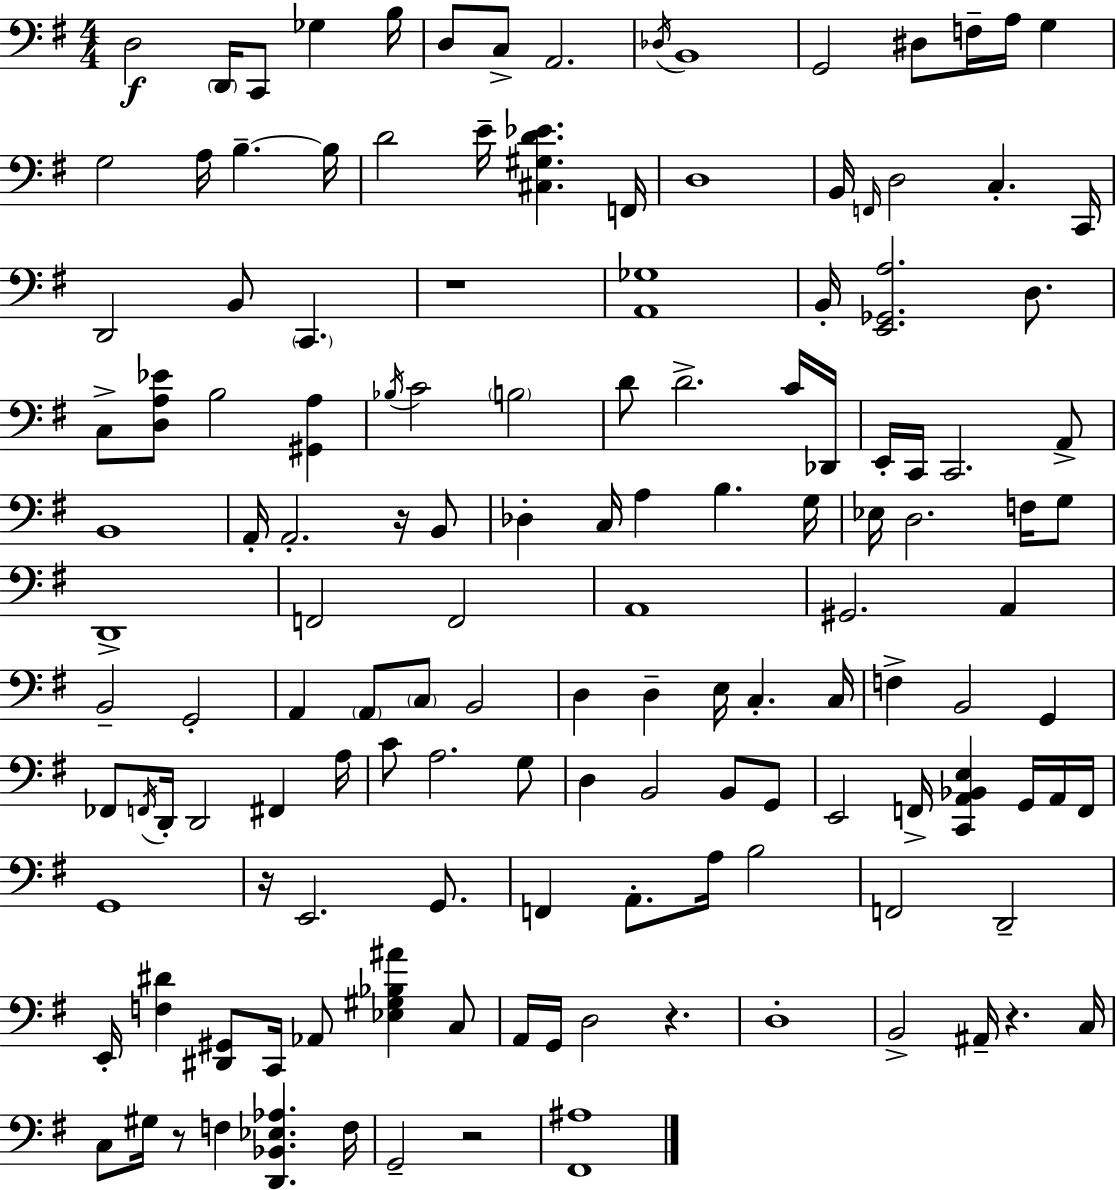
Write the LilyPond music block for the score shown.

{
  \clef bass
  \numericTimeSignature
  \time 4/4
  \key e \minor
  d2\f \parenthesize d,16 c,8 ges4 b16 | d8 c8-> a,2. | \acciaccatura { des16 } b,1 | g,2 dis8 f16-- a16 g4 | \break g2 a16 b4.--~ b16 | d'2 e'16-- <cis gis d' ees'>4. f,16 | d1 | b,16 \grace { f,16 } d2 c4.-. c,16 | \break d,2 b,8 \parenthesize c,4. | r1 | <a, ges>1 | b,16-. <e, ges, a>2. d8. | \break c8-> <d a ees'>8 b2 <gis, a>4 | \acciaccatura { bes16 } c'2 \parenthesize b2 | d'8 d'2.-> c'16 des,16 | e,16-. c,16 c,2. a,8-> | \break b,1 | a,16-. a,2.-. r16 b,8 | des4-. c16 a4 b4. g16 | ees16 d2. f16 g8 | \break d,1-> | f,2 f,2 | a,1 | gis,2. a,4 | \break b,2-- g,2-. | a,4 \parenthesize a,8 \parenthesize c8 b,2 | d4 d4-- e16 c4.-. c16 | f4-> b,2 g,4 | \break fes,8 \acciaccatura { f,16 } d,16-. d,2 fis,4 a16 | c'8 a2. g8 | d4 b,2 b,8 g,8 | e,2 f,16-> <c, a, bes, e>4 g,16 a,16 f,16 | \break g,1 | r16 e,2. g,8. | f,4 a,8.-. a16 b2 | f,2 d,2-- | \break e,16-. <f dis'>4 <dis, gis,>8 c,16 aes,8 <ees gis bes ais'>4 c8 | a,16 g,16 d2 r4. | d1-. | b,2-> ais,16-- r4. c16 | \break c8 gis16 r8 f4 <d, bes, ees aes>4. f16 | g,2-- r2 | <fis, ais>1 | \bar "|."
}